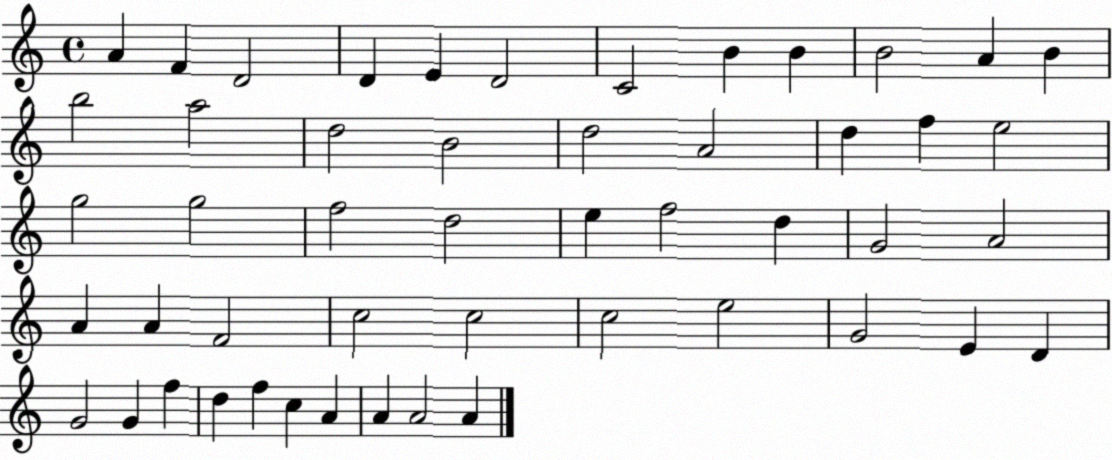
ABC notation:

X:1
T:
M:C
L:1/8
K:C
A2 F2 D4 | D2 E2 D4 | C4 B2 B2 | B4 A2 B2 |
b4 a4 | d4 B4 | d4 A4 | d2 f2 e4 |
g4 g4 | f4 d4 | e2 f4 d2 | G4 A4 |
A2 A2 F4 | c4 c4 | c4 e4 | G4 E2 D2 |
G4 G2 f2 | d2 f2 c2 A2 | A2 A4 A2 |]